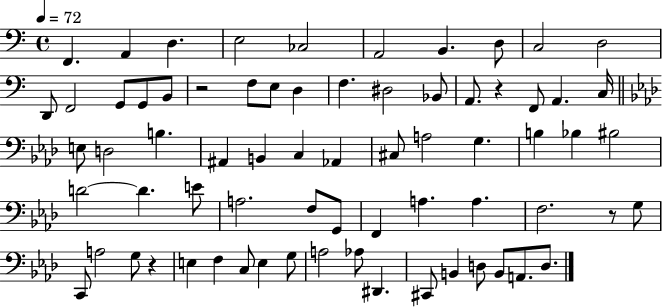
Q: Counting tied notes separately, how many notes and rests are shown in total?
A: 70